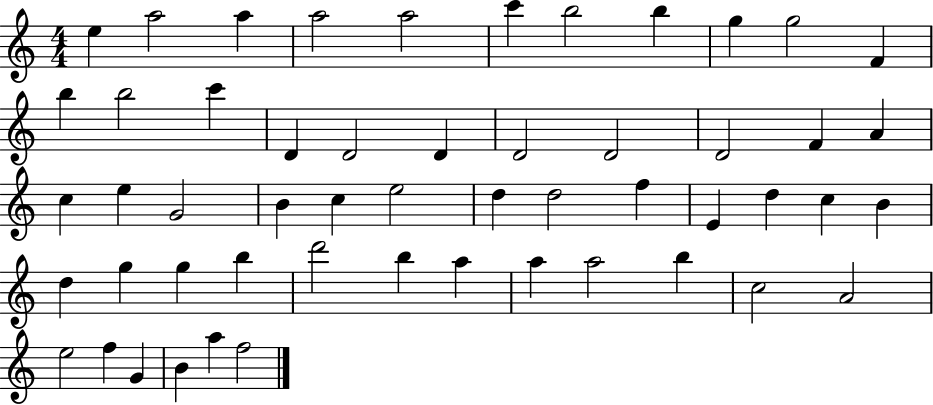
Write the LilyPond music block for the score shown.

{
  \clef treble
  \numericTimeSignature
  \time 4/4
  \key c \major
  e''4 a''2 a''4 | a''2 a''2 | c'''4 b''2 b''4 | g''4 g''2 f'4 | \break b''4 b''2 c'''4 | d'4 d'2 d'4 | d'2 d'2 | d'2 f'4 a'4 | \break c''4 e''4 g'2 | b'4 c''4 e''2 | d''4 d''2 f''4 | e'4 d''4 c''4 b'4 | \break d''4 g''4 g''4 b''4 | d'''2 b''4 a''4 | a''4 a''2 b''4 | c''2 a'2 | \break e''2 f''4 g'4 | b'4 a''4 f''2 | \bar "|."
}